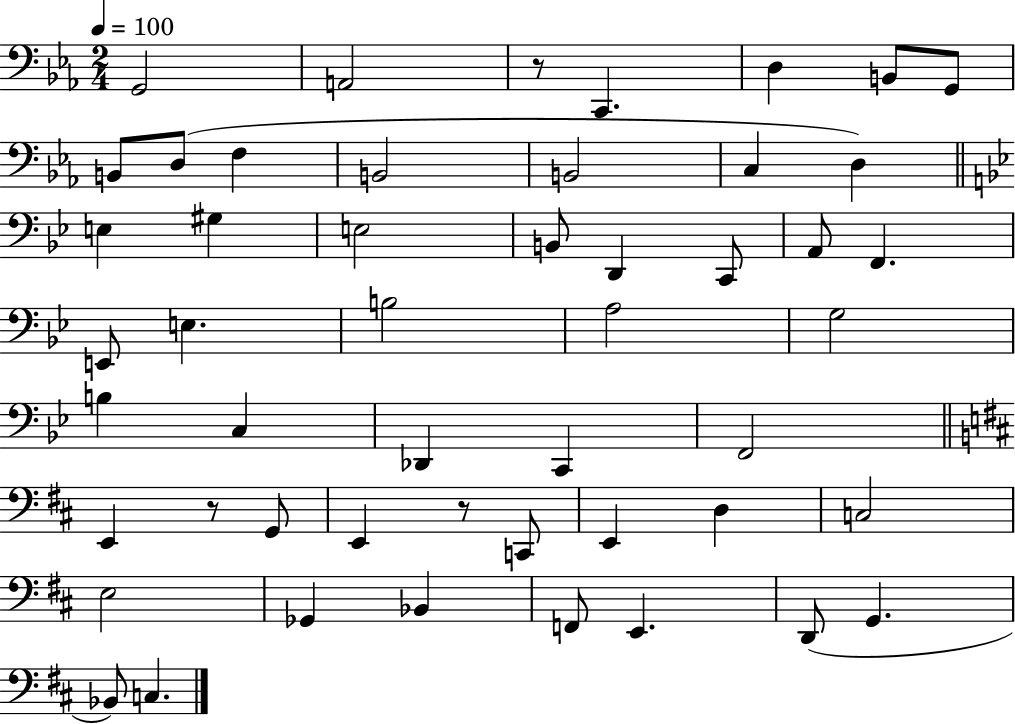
X:1
T:
M:2/4
L:1/8
Q:1/4=100
K:Eb clef=bass
G,,4 | =A,,4 | z C,,3 | D,2 =B,, G,, |
=B,, (D, F,2 | =B,,4 | =B,,4 | C,2 D,2) ||
K:Bb clef=bass
=E,2 ^G,2 | =E,4 | =B,, D,,2 C,, | A,, F,,3 |
=E,, =E,3 | =B,4 | A,4 | G,4 |
=B,2 C,2 | _D,,2 C,,2 | F,,4 ||
K:D clef=bass
E,,2 z G,, | E,,2 z =C,, | E,,2 D,2 | =C,4 |
E,4 | _G,,2 _B,,2 | =F,, E,,3 | (D,, G,,3 |
_B,,) =C,3 |]